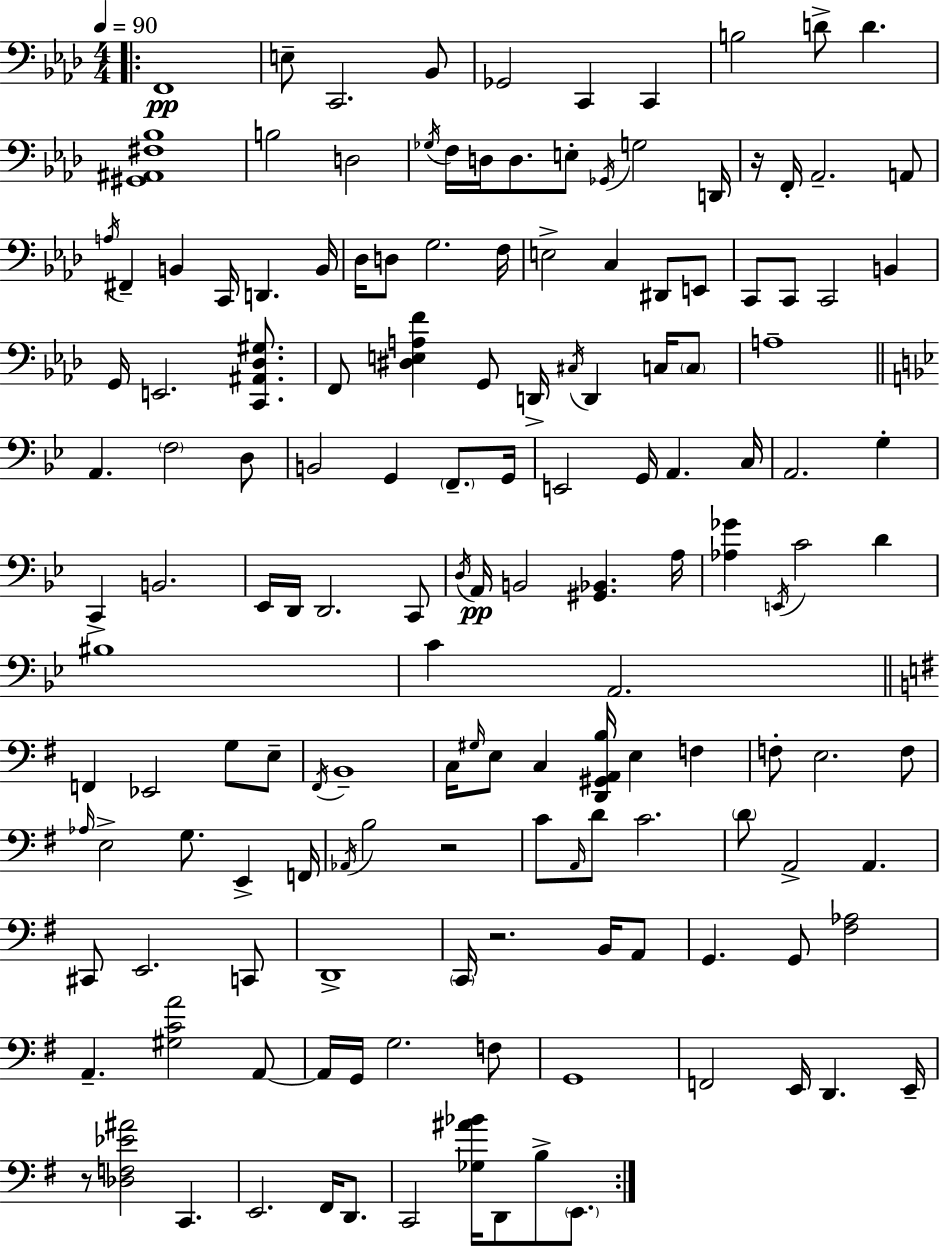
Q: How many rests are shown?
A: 4